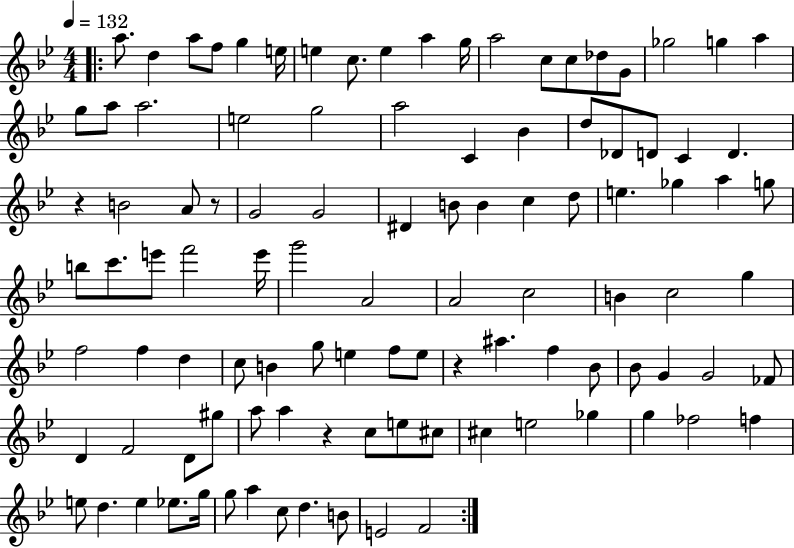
X:1
T:
M:4/4
L:1/8
Q:1/4=132
K:Bb
|: a3/2 d2 a f g2 =e/2 | =e2 c3/2 =e2 a2 g/2 | a4 c c _d G | _g4 =g2 a2 |
g a a6 | =e4 g4 | a4 C2 B2 | d _D =D C2 =D3 |
z2 =B4 A z | G4 G4 | ^D2 =B =B2 c2 =d | =e3 _g2 a2 =g |
=b c'3/2 =e' f'4 =e'/2 | g'4 A4 | A4 c4 | =B2 c4 g2 |
f4 f2 d2 | c =B2 g =e2 f =e | z2 ^a3 f2 B | B G2 G4 _F |
D2 F4 D ^g | a a2 z2 c =e ^c | ^c2 =e4 _g2 | g2 _f4 =f2 |
=e d3 =e2 _e3/2 g/2 | g a2 c d3 =B | =E4 F4 :|